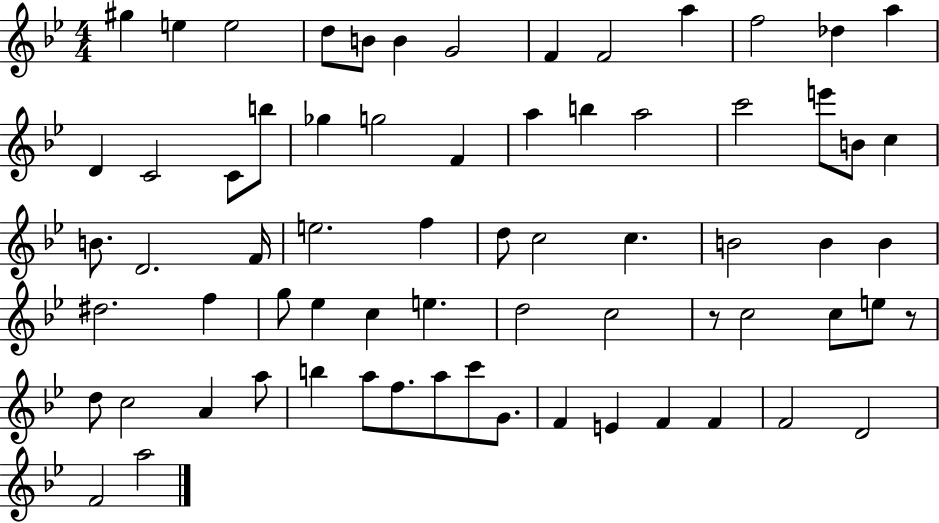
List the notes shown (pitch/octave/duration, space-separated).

G#5/q E5/q E5/h D5/e B4/e B4/q G4/h F4/q F4/h A5/q F5/h Db5/q A5/q D4/q C4/h C4/e B5/e Gb5/q G5/h F4/q A5/q B5/q A5/h C6/h E6/e B4/e C5/q B4/e. D4/h. F4/s E5/h. F5/q D5/e C5/h C5/q. B4/h B4/q B4/q D#5/h. F5/q G5/e Eb5/q C5/q E5/q. D5/h C5/h R/e C5/h C5/e E5/e R/e D5/e C5/h A4/q A5/e B5/q A5/e F5/e. A5/e C6/e G4/e. F4/q E4/q F4/q F4/q F4/h D4/h F4/h A5/h